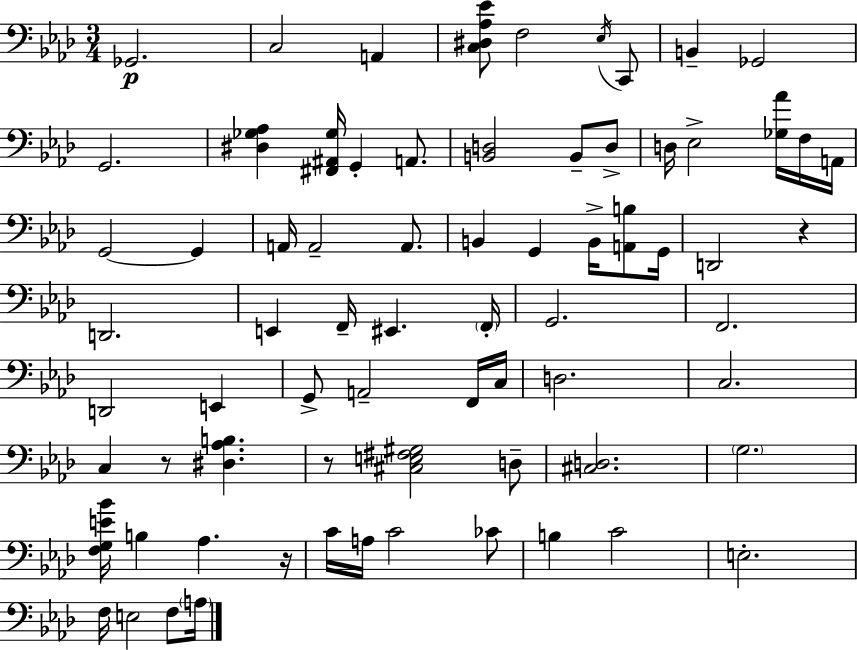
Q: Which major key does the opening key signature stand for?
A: Ab major